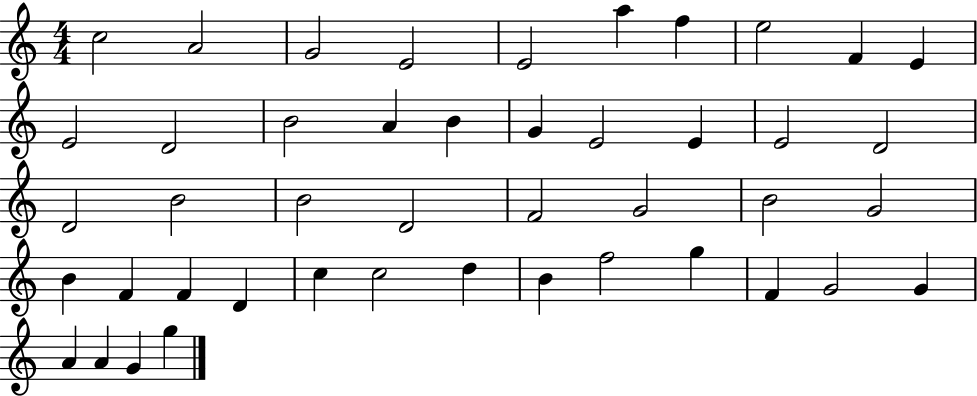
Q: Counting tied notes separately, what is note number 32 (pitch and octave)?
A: D4